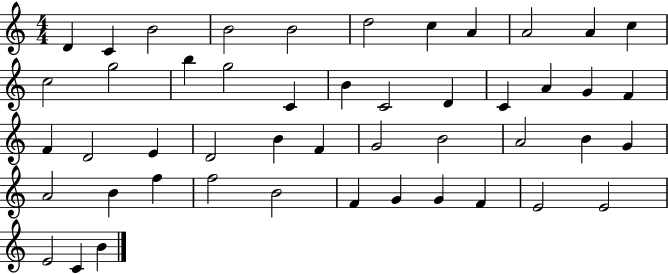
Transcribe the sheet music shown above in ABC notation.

X:1
T:
M:4/4
L:1/8
K:C
D2 C2 B4 | B4 B4 | d4 c2 A2 | A4 A2 c2 |
c4 g4 | b2 g4 C2 | B2 C4 D2 | C2 A2 G2 F2 |
F2 D4 E2 | D4 B2 F2 | G4 B4 | A4 B2 G2 |
A4 B2 f2 | f4 B4 | F2 G2 G2 F2 | E4 E4 |
E4 C2 B2 |]